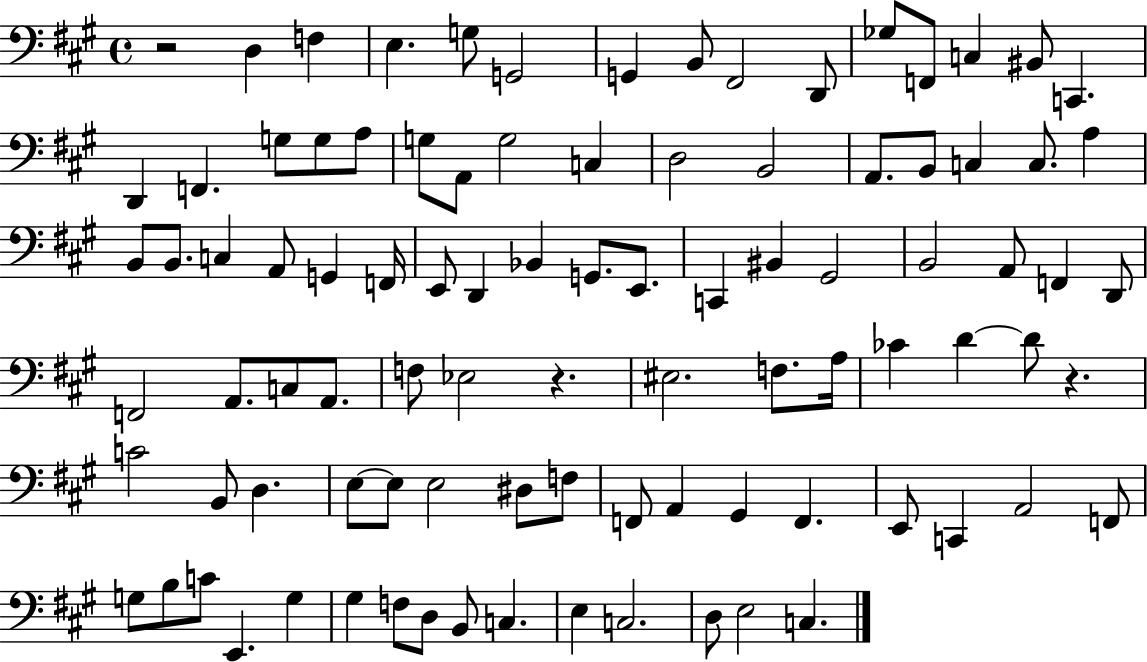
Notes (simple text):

R/h D3/q F3/q E3/q. G3/e G2/h G2/q B2/e F#2/h D2/e Gb3/e F2/e C3/q B#2/e C2/q. D2/q F2/q. G3/e G3/e A3/e G3/e A2/e G3/h C3/q D3/h B2/h A2/e. B2/e C3/q C3/e. A3/q B2/e B2/e. C3/q A2/e G2/q F2/s E2/e D2/q Bb2/q G2/e. E2/e. C2/q B#2/q G#2/h B2/h A2/e F2/q D2/e F2/h A2/e. C3/e A2/e. F3/e Eb3/h R/q. E#3/h. F3/e. A3/s Cb4/q D4/q D4/e R/q. C4/h B2/e D3/q. E3/e E3/e E3/h D#3/e F3/e F2/e A2/q G#2/q F2/q. E2/e C2/q A2/h F2/e G3/e B3/e C4/e E2/q. G3/q G#3/q F3/e D3/e B2/e C3/q. E3/q C3/h. D3/e E3/h C3/q.